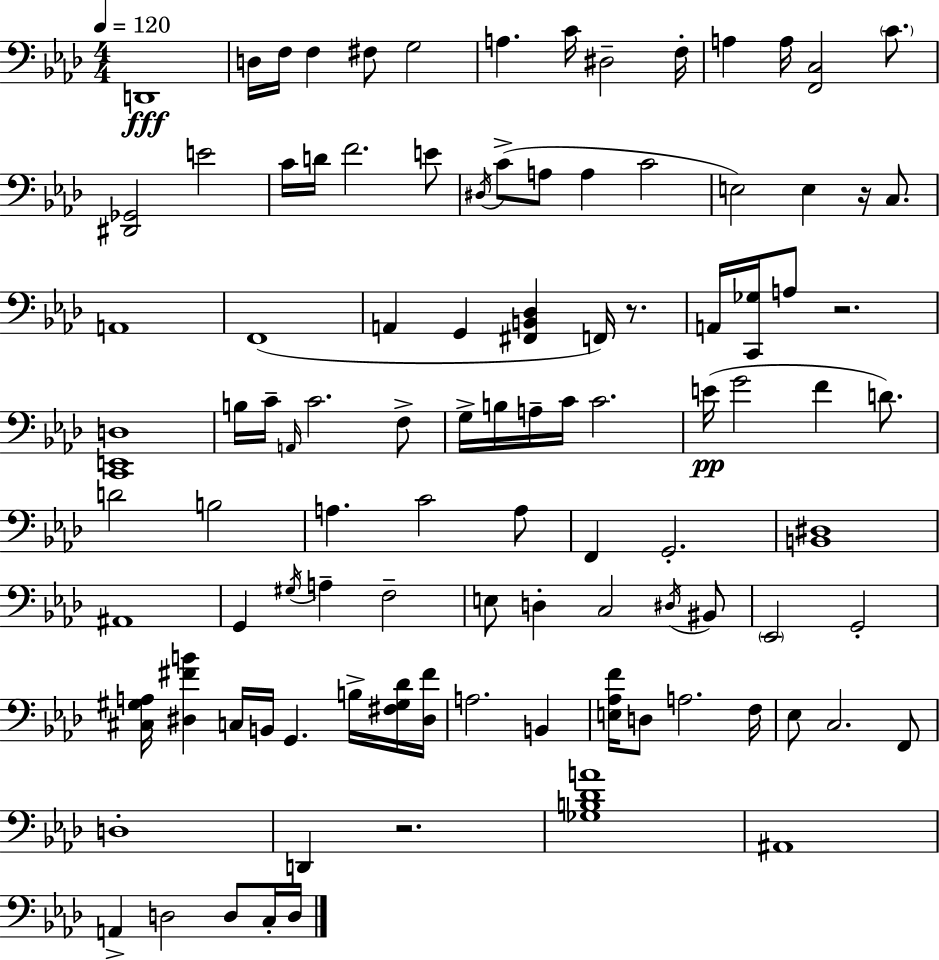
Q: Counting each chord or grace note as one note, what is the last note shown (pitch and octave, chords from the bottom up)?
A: D3